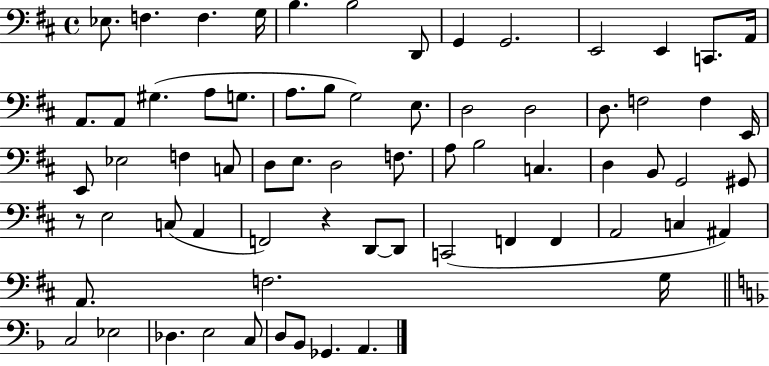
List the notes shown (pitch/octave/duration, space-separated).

Eb3/e. F3/q. F3/q. G3/s B3/q. B3/h D2/e G2/q G2/h. E2/h E2/q C2/e. A2/s A2/e. A2/e G#3/q. A3/e G3/e. A3/e. B3/e G3/h E3/e. D3/h D3/h D3/e. F3/h F3/q E2/s E2/e Eb3/h F3/q C3/e D3/e E3/e. D3/h F3/e. A3/e B3/h C3/q. D3/q B2/e G2/h G#2/e R/e E3/h C3/e A2/q F2/h R/q D2/e D2/e C2/h F2/q F2/q A2/h C3/q A#2/q A2/e. F3/h. G3/s C3/h Eb3/h Db3/q. E3/h C3/e D3/e Bb2/e Gb2/q. A2/q.